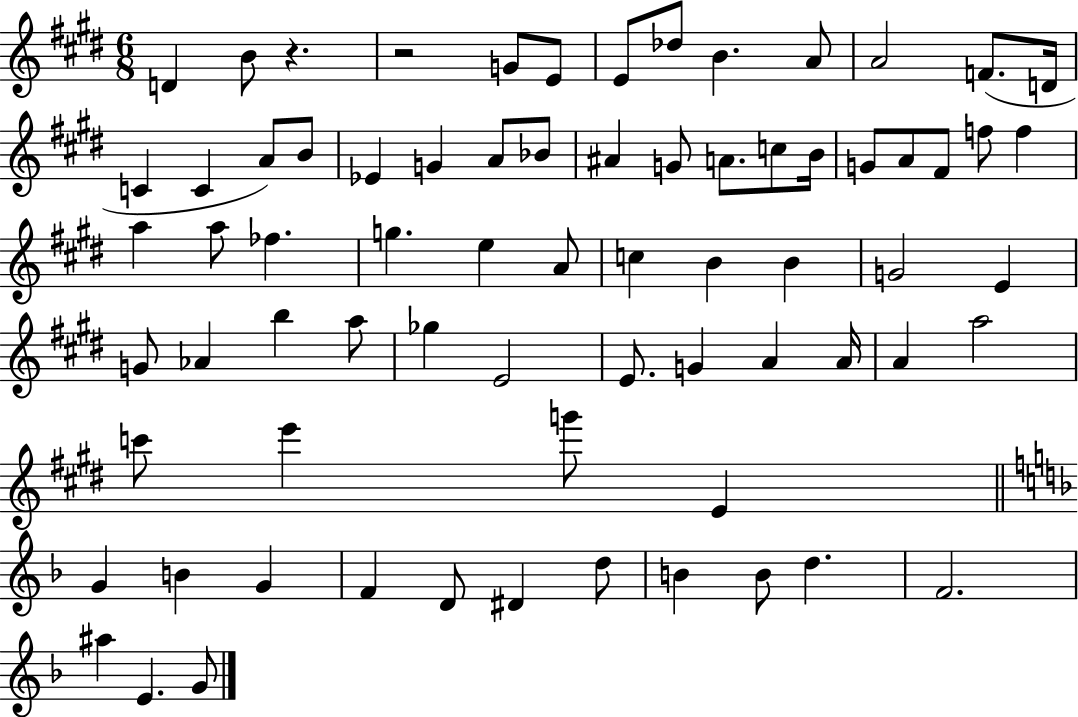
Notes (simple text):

D4/q B4/e R/q. R/h G4/e E4/e E4/e Db5/e B4/q. A4/e A4/h F4/e. D4/s C4/q C4/q A4/e B4/e Eb4/q G4/q A4/e Bb4/e A#4/q G4/e A4/e. C5/e B4/s G4/e A4/e F#4/e F5/e F5/q A5/q A5/e Fb5/q. G5/q. E5/q A4/e C5/q B4/q B4/q G4/h E4/q G4/e Ab4/q B5/q A5/e Gb5/q E4/h E4/e. G4/q A4/q A4/s A4/q A5/h C6/e E6/q G6/e E4/q G4/q B4/q G4/q F4/q D4/e D#4/q D5/e B4/q B4/e D5/q. F4/h. A#5/q E4/q. G4/e